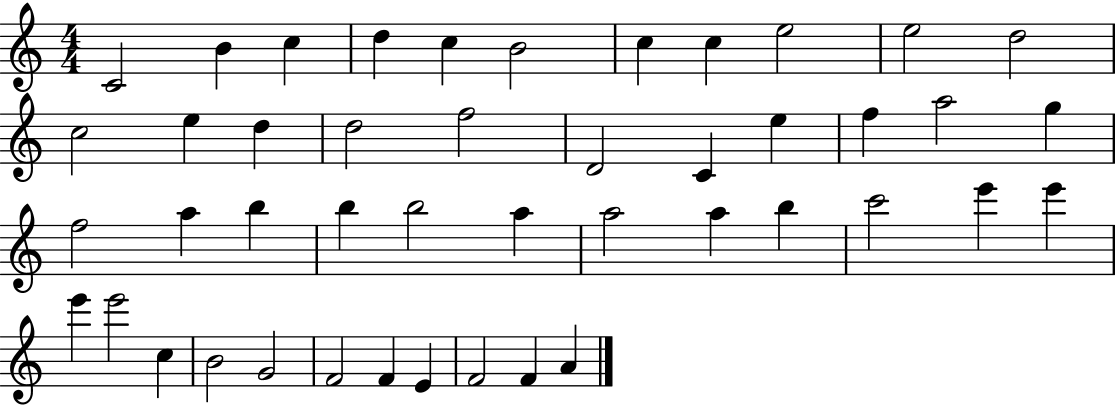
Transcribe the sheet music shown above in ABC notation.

X:1
T:
M:4/4
L:1/8
K:C
C4 B2 c2 | d2 c2 B4 | c2 c2 e4 | e4 d4 |
c4 e2 d2 | d4 f4 | D4 C2 e2 | f2 a4 g2 |
f4 a2 b2 | b2 b4 a2 | a4 a2 b2 | c'4 e'2 e'2 |
e'2 e'4 c2 | B4 G4 | F4 F2 E2 | F4 F2 A2 |]